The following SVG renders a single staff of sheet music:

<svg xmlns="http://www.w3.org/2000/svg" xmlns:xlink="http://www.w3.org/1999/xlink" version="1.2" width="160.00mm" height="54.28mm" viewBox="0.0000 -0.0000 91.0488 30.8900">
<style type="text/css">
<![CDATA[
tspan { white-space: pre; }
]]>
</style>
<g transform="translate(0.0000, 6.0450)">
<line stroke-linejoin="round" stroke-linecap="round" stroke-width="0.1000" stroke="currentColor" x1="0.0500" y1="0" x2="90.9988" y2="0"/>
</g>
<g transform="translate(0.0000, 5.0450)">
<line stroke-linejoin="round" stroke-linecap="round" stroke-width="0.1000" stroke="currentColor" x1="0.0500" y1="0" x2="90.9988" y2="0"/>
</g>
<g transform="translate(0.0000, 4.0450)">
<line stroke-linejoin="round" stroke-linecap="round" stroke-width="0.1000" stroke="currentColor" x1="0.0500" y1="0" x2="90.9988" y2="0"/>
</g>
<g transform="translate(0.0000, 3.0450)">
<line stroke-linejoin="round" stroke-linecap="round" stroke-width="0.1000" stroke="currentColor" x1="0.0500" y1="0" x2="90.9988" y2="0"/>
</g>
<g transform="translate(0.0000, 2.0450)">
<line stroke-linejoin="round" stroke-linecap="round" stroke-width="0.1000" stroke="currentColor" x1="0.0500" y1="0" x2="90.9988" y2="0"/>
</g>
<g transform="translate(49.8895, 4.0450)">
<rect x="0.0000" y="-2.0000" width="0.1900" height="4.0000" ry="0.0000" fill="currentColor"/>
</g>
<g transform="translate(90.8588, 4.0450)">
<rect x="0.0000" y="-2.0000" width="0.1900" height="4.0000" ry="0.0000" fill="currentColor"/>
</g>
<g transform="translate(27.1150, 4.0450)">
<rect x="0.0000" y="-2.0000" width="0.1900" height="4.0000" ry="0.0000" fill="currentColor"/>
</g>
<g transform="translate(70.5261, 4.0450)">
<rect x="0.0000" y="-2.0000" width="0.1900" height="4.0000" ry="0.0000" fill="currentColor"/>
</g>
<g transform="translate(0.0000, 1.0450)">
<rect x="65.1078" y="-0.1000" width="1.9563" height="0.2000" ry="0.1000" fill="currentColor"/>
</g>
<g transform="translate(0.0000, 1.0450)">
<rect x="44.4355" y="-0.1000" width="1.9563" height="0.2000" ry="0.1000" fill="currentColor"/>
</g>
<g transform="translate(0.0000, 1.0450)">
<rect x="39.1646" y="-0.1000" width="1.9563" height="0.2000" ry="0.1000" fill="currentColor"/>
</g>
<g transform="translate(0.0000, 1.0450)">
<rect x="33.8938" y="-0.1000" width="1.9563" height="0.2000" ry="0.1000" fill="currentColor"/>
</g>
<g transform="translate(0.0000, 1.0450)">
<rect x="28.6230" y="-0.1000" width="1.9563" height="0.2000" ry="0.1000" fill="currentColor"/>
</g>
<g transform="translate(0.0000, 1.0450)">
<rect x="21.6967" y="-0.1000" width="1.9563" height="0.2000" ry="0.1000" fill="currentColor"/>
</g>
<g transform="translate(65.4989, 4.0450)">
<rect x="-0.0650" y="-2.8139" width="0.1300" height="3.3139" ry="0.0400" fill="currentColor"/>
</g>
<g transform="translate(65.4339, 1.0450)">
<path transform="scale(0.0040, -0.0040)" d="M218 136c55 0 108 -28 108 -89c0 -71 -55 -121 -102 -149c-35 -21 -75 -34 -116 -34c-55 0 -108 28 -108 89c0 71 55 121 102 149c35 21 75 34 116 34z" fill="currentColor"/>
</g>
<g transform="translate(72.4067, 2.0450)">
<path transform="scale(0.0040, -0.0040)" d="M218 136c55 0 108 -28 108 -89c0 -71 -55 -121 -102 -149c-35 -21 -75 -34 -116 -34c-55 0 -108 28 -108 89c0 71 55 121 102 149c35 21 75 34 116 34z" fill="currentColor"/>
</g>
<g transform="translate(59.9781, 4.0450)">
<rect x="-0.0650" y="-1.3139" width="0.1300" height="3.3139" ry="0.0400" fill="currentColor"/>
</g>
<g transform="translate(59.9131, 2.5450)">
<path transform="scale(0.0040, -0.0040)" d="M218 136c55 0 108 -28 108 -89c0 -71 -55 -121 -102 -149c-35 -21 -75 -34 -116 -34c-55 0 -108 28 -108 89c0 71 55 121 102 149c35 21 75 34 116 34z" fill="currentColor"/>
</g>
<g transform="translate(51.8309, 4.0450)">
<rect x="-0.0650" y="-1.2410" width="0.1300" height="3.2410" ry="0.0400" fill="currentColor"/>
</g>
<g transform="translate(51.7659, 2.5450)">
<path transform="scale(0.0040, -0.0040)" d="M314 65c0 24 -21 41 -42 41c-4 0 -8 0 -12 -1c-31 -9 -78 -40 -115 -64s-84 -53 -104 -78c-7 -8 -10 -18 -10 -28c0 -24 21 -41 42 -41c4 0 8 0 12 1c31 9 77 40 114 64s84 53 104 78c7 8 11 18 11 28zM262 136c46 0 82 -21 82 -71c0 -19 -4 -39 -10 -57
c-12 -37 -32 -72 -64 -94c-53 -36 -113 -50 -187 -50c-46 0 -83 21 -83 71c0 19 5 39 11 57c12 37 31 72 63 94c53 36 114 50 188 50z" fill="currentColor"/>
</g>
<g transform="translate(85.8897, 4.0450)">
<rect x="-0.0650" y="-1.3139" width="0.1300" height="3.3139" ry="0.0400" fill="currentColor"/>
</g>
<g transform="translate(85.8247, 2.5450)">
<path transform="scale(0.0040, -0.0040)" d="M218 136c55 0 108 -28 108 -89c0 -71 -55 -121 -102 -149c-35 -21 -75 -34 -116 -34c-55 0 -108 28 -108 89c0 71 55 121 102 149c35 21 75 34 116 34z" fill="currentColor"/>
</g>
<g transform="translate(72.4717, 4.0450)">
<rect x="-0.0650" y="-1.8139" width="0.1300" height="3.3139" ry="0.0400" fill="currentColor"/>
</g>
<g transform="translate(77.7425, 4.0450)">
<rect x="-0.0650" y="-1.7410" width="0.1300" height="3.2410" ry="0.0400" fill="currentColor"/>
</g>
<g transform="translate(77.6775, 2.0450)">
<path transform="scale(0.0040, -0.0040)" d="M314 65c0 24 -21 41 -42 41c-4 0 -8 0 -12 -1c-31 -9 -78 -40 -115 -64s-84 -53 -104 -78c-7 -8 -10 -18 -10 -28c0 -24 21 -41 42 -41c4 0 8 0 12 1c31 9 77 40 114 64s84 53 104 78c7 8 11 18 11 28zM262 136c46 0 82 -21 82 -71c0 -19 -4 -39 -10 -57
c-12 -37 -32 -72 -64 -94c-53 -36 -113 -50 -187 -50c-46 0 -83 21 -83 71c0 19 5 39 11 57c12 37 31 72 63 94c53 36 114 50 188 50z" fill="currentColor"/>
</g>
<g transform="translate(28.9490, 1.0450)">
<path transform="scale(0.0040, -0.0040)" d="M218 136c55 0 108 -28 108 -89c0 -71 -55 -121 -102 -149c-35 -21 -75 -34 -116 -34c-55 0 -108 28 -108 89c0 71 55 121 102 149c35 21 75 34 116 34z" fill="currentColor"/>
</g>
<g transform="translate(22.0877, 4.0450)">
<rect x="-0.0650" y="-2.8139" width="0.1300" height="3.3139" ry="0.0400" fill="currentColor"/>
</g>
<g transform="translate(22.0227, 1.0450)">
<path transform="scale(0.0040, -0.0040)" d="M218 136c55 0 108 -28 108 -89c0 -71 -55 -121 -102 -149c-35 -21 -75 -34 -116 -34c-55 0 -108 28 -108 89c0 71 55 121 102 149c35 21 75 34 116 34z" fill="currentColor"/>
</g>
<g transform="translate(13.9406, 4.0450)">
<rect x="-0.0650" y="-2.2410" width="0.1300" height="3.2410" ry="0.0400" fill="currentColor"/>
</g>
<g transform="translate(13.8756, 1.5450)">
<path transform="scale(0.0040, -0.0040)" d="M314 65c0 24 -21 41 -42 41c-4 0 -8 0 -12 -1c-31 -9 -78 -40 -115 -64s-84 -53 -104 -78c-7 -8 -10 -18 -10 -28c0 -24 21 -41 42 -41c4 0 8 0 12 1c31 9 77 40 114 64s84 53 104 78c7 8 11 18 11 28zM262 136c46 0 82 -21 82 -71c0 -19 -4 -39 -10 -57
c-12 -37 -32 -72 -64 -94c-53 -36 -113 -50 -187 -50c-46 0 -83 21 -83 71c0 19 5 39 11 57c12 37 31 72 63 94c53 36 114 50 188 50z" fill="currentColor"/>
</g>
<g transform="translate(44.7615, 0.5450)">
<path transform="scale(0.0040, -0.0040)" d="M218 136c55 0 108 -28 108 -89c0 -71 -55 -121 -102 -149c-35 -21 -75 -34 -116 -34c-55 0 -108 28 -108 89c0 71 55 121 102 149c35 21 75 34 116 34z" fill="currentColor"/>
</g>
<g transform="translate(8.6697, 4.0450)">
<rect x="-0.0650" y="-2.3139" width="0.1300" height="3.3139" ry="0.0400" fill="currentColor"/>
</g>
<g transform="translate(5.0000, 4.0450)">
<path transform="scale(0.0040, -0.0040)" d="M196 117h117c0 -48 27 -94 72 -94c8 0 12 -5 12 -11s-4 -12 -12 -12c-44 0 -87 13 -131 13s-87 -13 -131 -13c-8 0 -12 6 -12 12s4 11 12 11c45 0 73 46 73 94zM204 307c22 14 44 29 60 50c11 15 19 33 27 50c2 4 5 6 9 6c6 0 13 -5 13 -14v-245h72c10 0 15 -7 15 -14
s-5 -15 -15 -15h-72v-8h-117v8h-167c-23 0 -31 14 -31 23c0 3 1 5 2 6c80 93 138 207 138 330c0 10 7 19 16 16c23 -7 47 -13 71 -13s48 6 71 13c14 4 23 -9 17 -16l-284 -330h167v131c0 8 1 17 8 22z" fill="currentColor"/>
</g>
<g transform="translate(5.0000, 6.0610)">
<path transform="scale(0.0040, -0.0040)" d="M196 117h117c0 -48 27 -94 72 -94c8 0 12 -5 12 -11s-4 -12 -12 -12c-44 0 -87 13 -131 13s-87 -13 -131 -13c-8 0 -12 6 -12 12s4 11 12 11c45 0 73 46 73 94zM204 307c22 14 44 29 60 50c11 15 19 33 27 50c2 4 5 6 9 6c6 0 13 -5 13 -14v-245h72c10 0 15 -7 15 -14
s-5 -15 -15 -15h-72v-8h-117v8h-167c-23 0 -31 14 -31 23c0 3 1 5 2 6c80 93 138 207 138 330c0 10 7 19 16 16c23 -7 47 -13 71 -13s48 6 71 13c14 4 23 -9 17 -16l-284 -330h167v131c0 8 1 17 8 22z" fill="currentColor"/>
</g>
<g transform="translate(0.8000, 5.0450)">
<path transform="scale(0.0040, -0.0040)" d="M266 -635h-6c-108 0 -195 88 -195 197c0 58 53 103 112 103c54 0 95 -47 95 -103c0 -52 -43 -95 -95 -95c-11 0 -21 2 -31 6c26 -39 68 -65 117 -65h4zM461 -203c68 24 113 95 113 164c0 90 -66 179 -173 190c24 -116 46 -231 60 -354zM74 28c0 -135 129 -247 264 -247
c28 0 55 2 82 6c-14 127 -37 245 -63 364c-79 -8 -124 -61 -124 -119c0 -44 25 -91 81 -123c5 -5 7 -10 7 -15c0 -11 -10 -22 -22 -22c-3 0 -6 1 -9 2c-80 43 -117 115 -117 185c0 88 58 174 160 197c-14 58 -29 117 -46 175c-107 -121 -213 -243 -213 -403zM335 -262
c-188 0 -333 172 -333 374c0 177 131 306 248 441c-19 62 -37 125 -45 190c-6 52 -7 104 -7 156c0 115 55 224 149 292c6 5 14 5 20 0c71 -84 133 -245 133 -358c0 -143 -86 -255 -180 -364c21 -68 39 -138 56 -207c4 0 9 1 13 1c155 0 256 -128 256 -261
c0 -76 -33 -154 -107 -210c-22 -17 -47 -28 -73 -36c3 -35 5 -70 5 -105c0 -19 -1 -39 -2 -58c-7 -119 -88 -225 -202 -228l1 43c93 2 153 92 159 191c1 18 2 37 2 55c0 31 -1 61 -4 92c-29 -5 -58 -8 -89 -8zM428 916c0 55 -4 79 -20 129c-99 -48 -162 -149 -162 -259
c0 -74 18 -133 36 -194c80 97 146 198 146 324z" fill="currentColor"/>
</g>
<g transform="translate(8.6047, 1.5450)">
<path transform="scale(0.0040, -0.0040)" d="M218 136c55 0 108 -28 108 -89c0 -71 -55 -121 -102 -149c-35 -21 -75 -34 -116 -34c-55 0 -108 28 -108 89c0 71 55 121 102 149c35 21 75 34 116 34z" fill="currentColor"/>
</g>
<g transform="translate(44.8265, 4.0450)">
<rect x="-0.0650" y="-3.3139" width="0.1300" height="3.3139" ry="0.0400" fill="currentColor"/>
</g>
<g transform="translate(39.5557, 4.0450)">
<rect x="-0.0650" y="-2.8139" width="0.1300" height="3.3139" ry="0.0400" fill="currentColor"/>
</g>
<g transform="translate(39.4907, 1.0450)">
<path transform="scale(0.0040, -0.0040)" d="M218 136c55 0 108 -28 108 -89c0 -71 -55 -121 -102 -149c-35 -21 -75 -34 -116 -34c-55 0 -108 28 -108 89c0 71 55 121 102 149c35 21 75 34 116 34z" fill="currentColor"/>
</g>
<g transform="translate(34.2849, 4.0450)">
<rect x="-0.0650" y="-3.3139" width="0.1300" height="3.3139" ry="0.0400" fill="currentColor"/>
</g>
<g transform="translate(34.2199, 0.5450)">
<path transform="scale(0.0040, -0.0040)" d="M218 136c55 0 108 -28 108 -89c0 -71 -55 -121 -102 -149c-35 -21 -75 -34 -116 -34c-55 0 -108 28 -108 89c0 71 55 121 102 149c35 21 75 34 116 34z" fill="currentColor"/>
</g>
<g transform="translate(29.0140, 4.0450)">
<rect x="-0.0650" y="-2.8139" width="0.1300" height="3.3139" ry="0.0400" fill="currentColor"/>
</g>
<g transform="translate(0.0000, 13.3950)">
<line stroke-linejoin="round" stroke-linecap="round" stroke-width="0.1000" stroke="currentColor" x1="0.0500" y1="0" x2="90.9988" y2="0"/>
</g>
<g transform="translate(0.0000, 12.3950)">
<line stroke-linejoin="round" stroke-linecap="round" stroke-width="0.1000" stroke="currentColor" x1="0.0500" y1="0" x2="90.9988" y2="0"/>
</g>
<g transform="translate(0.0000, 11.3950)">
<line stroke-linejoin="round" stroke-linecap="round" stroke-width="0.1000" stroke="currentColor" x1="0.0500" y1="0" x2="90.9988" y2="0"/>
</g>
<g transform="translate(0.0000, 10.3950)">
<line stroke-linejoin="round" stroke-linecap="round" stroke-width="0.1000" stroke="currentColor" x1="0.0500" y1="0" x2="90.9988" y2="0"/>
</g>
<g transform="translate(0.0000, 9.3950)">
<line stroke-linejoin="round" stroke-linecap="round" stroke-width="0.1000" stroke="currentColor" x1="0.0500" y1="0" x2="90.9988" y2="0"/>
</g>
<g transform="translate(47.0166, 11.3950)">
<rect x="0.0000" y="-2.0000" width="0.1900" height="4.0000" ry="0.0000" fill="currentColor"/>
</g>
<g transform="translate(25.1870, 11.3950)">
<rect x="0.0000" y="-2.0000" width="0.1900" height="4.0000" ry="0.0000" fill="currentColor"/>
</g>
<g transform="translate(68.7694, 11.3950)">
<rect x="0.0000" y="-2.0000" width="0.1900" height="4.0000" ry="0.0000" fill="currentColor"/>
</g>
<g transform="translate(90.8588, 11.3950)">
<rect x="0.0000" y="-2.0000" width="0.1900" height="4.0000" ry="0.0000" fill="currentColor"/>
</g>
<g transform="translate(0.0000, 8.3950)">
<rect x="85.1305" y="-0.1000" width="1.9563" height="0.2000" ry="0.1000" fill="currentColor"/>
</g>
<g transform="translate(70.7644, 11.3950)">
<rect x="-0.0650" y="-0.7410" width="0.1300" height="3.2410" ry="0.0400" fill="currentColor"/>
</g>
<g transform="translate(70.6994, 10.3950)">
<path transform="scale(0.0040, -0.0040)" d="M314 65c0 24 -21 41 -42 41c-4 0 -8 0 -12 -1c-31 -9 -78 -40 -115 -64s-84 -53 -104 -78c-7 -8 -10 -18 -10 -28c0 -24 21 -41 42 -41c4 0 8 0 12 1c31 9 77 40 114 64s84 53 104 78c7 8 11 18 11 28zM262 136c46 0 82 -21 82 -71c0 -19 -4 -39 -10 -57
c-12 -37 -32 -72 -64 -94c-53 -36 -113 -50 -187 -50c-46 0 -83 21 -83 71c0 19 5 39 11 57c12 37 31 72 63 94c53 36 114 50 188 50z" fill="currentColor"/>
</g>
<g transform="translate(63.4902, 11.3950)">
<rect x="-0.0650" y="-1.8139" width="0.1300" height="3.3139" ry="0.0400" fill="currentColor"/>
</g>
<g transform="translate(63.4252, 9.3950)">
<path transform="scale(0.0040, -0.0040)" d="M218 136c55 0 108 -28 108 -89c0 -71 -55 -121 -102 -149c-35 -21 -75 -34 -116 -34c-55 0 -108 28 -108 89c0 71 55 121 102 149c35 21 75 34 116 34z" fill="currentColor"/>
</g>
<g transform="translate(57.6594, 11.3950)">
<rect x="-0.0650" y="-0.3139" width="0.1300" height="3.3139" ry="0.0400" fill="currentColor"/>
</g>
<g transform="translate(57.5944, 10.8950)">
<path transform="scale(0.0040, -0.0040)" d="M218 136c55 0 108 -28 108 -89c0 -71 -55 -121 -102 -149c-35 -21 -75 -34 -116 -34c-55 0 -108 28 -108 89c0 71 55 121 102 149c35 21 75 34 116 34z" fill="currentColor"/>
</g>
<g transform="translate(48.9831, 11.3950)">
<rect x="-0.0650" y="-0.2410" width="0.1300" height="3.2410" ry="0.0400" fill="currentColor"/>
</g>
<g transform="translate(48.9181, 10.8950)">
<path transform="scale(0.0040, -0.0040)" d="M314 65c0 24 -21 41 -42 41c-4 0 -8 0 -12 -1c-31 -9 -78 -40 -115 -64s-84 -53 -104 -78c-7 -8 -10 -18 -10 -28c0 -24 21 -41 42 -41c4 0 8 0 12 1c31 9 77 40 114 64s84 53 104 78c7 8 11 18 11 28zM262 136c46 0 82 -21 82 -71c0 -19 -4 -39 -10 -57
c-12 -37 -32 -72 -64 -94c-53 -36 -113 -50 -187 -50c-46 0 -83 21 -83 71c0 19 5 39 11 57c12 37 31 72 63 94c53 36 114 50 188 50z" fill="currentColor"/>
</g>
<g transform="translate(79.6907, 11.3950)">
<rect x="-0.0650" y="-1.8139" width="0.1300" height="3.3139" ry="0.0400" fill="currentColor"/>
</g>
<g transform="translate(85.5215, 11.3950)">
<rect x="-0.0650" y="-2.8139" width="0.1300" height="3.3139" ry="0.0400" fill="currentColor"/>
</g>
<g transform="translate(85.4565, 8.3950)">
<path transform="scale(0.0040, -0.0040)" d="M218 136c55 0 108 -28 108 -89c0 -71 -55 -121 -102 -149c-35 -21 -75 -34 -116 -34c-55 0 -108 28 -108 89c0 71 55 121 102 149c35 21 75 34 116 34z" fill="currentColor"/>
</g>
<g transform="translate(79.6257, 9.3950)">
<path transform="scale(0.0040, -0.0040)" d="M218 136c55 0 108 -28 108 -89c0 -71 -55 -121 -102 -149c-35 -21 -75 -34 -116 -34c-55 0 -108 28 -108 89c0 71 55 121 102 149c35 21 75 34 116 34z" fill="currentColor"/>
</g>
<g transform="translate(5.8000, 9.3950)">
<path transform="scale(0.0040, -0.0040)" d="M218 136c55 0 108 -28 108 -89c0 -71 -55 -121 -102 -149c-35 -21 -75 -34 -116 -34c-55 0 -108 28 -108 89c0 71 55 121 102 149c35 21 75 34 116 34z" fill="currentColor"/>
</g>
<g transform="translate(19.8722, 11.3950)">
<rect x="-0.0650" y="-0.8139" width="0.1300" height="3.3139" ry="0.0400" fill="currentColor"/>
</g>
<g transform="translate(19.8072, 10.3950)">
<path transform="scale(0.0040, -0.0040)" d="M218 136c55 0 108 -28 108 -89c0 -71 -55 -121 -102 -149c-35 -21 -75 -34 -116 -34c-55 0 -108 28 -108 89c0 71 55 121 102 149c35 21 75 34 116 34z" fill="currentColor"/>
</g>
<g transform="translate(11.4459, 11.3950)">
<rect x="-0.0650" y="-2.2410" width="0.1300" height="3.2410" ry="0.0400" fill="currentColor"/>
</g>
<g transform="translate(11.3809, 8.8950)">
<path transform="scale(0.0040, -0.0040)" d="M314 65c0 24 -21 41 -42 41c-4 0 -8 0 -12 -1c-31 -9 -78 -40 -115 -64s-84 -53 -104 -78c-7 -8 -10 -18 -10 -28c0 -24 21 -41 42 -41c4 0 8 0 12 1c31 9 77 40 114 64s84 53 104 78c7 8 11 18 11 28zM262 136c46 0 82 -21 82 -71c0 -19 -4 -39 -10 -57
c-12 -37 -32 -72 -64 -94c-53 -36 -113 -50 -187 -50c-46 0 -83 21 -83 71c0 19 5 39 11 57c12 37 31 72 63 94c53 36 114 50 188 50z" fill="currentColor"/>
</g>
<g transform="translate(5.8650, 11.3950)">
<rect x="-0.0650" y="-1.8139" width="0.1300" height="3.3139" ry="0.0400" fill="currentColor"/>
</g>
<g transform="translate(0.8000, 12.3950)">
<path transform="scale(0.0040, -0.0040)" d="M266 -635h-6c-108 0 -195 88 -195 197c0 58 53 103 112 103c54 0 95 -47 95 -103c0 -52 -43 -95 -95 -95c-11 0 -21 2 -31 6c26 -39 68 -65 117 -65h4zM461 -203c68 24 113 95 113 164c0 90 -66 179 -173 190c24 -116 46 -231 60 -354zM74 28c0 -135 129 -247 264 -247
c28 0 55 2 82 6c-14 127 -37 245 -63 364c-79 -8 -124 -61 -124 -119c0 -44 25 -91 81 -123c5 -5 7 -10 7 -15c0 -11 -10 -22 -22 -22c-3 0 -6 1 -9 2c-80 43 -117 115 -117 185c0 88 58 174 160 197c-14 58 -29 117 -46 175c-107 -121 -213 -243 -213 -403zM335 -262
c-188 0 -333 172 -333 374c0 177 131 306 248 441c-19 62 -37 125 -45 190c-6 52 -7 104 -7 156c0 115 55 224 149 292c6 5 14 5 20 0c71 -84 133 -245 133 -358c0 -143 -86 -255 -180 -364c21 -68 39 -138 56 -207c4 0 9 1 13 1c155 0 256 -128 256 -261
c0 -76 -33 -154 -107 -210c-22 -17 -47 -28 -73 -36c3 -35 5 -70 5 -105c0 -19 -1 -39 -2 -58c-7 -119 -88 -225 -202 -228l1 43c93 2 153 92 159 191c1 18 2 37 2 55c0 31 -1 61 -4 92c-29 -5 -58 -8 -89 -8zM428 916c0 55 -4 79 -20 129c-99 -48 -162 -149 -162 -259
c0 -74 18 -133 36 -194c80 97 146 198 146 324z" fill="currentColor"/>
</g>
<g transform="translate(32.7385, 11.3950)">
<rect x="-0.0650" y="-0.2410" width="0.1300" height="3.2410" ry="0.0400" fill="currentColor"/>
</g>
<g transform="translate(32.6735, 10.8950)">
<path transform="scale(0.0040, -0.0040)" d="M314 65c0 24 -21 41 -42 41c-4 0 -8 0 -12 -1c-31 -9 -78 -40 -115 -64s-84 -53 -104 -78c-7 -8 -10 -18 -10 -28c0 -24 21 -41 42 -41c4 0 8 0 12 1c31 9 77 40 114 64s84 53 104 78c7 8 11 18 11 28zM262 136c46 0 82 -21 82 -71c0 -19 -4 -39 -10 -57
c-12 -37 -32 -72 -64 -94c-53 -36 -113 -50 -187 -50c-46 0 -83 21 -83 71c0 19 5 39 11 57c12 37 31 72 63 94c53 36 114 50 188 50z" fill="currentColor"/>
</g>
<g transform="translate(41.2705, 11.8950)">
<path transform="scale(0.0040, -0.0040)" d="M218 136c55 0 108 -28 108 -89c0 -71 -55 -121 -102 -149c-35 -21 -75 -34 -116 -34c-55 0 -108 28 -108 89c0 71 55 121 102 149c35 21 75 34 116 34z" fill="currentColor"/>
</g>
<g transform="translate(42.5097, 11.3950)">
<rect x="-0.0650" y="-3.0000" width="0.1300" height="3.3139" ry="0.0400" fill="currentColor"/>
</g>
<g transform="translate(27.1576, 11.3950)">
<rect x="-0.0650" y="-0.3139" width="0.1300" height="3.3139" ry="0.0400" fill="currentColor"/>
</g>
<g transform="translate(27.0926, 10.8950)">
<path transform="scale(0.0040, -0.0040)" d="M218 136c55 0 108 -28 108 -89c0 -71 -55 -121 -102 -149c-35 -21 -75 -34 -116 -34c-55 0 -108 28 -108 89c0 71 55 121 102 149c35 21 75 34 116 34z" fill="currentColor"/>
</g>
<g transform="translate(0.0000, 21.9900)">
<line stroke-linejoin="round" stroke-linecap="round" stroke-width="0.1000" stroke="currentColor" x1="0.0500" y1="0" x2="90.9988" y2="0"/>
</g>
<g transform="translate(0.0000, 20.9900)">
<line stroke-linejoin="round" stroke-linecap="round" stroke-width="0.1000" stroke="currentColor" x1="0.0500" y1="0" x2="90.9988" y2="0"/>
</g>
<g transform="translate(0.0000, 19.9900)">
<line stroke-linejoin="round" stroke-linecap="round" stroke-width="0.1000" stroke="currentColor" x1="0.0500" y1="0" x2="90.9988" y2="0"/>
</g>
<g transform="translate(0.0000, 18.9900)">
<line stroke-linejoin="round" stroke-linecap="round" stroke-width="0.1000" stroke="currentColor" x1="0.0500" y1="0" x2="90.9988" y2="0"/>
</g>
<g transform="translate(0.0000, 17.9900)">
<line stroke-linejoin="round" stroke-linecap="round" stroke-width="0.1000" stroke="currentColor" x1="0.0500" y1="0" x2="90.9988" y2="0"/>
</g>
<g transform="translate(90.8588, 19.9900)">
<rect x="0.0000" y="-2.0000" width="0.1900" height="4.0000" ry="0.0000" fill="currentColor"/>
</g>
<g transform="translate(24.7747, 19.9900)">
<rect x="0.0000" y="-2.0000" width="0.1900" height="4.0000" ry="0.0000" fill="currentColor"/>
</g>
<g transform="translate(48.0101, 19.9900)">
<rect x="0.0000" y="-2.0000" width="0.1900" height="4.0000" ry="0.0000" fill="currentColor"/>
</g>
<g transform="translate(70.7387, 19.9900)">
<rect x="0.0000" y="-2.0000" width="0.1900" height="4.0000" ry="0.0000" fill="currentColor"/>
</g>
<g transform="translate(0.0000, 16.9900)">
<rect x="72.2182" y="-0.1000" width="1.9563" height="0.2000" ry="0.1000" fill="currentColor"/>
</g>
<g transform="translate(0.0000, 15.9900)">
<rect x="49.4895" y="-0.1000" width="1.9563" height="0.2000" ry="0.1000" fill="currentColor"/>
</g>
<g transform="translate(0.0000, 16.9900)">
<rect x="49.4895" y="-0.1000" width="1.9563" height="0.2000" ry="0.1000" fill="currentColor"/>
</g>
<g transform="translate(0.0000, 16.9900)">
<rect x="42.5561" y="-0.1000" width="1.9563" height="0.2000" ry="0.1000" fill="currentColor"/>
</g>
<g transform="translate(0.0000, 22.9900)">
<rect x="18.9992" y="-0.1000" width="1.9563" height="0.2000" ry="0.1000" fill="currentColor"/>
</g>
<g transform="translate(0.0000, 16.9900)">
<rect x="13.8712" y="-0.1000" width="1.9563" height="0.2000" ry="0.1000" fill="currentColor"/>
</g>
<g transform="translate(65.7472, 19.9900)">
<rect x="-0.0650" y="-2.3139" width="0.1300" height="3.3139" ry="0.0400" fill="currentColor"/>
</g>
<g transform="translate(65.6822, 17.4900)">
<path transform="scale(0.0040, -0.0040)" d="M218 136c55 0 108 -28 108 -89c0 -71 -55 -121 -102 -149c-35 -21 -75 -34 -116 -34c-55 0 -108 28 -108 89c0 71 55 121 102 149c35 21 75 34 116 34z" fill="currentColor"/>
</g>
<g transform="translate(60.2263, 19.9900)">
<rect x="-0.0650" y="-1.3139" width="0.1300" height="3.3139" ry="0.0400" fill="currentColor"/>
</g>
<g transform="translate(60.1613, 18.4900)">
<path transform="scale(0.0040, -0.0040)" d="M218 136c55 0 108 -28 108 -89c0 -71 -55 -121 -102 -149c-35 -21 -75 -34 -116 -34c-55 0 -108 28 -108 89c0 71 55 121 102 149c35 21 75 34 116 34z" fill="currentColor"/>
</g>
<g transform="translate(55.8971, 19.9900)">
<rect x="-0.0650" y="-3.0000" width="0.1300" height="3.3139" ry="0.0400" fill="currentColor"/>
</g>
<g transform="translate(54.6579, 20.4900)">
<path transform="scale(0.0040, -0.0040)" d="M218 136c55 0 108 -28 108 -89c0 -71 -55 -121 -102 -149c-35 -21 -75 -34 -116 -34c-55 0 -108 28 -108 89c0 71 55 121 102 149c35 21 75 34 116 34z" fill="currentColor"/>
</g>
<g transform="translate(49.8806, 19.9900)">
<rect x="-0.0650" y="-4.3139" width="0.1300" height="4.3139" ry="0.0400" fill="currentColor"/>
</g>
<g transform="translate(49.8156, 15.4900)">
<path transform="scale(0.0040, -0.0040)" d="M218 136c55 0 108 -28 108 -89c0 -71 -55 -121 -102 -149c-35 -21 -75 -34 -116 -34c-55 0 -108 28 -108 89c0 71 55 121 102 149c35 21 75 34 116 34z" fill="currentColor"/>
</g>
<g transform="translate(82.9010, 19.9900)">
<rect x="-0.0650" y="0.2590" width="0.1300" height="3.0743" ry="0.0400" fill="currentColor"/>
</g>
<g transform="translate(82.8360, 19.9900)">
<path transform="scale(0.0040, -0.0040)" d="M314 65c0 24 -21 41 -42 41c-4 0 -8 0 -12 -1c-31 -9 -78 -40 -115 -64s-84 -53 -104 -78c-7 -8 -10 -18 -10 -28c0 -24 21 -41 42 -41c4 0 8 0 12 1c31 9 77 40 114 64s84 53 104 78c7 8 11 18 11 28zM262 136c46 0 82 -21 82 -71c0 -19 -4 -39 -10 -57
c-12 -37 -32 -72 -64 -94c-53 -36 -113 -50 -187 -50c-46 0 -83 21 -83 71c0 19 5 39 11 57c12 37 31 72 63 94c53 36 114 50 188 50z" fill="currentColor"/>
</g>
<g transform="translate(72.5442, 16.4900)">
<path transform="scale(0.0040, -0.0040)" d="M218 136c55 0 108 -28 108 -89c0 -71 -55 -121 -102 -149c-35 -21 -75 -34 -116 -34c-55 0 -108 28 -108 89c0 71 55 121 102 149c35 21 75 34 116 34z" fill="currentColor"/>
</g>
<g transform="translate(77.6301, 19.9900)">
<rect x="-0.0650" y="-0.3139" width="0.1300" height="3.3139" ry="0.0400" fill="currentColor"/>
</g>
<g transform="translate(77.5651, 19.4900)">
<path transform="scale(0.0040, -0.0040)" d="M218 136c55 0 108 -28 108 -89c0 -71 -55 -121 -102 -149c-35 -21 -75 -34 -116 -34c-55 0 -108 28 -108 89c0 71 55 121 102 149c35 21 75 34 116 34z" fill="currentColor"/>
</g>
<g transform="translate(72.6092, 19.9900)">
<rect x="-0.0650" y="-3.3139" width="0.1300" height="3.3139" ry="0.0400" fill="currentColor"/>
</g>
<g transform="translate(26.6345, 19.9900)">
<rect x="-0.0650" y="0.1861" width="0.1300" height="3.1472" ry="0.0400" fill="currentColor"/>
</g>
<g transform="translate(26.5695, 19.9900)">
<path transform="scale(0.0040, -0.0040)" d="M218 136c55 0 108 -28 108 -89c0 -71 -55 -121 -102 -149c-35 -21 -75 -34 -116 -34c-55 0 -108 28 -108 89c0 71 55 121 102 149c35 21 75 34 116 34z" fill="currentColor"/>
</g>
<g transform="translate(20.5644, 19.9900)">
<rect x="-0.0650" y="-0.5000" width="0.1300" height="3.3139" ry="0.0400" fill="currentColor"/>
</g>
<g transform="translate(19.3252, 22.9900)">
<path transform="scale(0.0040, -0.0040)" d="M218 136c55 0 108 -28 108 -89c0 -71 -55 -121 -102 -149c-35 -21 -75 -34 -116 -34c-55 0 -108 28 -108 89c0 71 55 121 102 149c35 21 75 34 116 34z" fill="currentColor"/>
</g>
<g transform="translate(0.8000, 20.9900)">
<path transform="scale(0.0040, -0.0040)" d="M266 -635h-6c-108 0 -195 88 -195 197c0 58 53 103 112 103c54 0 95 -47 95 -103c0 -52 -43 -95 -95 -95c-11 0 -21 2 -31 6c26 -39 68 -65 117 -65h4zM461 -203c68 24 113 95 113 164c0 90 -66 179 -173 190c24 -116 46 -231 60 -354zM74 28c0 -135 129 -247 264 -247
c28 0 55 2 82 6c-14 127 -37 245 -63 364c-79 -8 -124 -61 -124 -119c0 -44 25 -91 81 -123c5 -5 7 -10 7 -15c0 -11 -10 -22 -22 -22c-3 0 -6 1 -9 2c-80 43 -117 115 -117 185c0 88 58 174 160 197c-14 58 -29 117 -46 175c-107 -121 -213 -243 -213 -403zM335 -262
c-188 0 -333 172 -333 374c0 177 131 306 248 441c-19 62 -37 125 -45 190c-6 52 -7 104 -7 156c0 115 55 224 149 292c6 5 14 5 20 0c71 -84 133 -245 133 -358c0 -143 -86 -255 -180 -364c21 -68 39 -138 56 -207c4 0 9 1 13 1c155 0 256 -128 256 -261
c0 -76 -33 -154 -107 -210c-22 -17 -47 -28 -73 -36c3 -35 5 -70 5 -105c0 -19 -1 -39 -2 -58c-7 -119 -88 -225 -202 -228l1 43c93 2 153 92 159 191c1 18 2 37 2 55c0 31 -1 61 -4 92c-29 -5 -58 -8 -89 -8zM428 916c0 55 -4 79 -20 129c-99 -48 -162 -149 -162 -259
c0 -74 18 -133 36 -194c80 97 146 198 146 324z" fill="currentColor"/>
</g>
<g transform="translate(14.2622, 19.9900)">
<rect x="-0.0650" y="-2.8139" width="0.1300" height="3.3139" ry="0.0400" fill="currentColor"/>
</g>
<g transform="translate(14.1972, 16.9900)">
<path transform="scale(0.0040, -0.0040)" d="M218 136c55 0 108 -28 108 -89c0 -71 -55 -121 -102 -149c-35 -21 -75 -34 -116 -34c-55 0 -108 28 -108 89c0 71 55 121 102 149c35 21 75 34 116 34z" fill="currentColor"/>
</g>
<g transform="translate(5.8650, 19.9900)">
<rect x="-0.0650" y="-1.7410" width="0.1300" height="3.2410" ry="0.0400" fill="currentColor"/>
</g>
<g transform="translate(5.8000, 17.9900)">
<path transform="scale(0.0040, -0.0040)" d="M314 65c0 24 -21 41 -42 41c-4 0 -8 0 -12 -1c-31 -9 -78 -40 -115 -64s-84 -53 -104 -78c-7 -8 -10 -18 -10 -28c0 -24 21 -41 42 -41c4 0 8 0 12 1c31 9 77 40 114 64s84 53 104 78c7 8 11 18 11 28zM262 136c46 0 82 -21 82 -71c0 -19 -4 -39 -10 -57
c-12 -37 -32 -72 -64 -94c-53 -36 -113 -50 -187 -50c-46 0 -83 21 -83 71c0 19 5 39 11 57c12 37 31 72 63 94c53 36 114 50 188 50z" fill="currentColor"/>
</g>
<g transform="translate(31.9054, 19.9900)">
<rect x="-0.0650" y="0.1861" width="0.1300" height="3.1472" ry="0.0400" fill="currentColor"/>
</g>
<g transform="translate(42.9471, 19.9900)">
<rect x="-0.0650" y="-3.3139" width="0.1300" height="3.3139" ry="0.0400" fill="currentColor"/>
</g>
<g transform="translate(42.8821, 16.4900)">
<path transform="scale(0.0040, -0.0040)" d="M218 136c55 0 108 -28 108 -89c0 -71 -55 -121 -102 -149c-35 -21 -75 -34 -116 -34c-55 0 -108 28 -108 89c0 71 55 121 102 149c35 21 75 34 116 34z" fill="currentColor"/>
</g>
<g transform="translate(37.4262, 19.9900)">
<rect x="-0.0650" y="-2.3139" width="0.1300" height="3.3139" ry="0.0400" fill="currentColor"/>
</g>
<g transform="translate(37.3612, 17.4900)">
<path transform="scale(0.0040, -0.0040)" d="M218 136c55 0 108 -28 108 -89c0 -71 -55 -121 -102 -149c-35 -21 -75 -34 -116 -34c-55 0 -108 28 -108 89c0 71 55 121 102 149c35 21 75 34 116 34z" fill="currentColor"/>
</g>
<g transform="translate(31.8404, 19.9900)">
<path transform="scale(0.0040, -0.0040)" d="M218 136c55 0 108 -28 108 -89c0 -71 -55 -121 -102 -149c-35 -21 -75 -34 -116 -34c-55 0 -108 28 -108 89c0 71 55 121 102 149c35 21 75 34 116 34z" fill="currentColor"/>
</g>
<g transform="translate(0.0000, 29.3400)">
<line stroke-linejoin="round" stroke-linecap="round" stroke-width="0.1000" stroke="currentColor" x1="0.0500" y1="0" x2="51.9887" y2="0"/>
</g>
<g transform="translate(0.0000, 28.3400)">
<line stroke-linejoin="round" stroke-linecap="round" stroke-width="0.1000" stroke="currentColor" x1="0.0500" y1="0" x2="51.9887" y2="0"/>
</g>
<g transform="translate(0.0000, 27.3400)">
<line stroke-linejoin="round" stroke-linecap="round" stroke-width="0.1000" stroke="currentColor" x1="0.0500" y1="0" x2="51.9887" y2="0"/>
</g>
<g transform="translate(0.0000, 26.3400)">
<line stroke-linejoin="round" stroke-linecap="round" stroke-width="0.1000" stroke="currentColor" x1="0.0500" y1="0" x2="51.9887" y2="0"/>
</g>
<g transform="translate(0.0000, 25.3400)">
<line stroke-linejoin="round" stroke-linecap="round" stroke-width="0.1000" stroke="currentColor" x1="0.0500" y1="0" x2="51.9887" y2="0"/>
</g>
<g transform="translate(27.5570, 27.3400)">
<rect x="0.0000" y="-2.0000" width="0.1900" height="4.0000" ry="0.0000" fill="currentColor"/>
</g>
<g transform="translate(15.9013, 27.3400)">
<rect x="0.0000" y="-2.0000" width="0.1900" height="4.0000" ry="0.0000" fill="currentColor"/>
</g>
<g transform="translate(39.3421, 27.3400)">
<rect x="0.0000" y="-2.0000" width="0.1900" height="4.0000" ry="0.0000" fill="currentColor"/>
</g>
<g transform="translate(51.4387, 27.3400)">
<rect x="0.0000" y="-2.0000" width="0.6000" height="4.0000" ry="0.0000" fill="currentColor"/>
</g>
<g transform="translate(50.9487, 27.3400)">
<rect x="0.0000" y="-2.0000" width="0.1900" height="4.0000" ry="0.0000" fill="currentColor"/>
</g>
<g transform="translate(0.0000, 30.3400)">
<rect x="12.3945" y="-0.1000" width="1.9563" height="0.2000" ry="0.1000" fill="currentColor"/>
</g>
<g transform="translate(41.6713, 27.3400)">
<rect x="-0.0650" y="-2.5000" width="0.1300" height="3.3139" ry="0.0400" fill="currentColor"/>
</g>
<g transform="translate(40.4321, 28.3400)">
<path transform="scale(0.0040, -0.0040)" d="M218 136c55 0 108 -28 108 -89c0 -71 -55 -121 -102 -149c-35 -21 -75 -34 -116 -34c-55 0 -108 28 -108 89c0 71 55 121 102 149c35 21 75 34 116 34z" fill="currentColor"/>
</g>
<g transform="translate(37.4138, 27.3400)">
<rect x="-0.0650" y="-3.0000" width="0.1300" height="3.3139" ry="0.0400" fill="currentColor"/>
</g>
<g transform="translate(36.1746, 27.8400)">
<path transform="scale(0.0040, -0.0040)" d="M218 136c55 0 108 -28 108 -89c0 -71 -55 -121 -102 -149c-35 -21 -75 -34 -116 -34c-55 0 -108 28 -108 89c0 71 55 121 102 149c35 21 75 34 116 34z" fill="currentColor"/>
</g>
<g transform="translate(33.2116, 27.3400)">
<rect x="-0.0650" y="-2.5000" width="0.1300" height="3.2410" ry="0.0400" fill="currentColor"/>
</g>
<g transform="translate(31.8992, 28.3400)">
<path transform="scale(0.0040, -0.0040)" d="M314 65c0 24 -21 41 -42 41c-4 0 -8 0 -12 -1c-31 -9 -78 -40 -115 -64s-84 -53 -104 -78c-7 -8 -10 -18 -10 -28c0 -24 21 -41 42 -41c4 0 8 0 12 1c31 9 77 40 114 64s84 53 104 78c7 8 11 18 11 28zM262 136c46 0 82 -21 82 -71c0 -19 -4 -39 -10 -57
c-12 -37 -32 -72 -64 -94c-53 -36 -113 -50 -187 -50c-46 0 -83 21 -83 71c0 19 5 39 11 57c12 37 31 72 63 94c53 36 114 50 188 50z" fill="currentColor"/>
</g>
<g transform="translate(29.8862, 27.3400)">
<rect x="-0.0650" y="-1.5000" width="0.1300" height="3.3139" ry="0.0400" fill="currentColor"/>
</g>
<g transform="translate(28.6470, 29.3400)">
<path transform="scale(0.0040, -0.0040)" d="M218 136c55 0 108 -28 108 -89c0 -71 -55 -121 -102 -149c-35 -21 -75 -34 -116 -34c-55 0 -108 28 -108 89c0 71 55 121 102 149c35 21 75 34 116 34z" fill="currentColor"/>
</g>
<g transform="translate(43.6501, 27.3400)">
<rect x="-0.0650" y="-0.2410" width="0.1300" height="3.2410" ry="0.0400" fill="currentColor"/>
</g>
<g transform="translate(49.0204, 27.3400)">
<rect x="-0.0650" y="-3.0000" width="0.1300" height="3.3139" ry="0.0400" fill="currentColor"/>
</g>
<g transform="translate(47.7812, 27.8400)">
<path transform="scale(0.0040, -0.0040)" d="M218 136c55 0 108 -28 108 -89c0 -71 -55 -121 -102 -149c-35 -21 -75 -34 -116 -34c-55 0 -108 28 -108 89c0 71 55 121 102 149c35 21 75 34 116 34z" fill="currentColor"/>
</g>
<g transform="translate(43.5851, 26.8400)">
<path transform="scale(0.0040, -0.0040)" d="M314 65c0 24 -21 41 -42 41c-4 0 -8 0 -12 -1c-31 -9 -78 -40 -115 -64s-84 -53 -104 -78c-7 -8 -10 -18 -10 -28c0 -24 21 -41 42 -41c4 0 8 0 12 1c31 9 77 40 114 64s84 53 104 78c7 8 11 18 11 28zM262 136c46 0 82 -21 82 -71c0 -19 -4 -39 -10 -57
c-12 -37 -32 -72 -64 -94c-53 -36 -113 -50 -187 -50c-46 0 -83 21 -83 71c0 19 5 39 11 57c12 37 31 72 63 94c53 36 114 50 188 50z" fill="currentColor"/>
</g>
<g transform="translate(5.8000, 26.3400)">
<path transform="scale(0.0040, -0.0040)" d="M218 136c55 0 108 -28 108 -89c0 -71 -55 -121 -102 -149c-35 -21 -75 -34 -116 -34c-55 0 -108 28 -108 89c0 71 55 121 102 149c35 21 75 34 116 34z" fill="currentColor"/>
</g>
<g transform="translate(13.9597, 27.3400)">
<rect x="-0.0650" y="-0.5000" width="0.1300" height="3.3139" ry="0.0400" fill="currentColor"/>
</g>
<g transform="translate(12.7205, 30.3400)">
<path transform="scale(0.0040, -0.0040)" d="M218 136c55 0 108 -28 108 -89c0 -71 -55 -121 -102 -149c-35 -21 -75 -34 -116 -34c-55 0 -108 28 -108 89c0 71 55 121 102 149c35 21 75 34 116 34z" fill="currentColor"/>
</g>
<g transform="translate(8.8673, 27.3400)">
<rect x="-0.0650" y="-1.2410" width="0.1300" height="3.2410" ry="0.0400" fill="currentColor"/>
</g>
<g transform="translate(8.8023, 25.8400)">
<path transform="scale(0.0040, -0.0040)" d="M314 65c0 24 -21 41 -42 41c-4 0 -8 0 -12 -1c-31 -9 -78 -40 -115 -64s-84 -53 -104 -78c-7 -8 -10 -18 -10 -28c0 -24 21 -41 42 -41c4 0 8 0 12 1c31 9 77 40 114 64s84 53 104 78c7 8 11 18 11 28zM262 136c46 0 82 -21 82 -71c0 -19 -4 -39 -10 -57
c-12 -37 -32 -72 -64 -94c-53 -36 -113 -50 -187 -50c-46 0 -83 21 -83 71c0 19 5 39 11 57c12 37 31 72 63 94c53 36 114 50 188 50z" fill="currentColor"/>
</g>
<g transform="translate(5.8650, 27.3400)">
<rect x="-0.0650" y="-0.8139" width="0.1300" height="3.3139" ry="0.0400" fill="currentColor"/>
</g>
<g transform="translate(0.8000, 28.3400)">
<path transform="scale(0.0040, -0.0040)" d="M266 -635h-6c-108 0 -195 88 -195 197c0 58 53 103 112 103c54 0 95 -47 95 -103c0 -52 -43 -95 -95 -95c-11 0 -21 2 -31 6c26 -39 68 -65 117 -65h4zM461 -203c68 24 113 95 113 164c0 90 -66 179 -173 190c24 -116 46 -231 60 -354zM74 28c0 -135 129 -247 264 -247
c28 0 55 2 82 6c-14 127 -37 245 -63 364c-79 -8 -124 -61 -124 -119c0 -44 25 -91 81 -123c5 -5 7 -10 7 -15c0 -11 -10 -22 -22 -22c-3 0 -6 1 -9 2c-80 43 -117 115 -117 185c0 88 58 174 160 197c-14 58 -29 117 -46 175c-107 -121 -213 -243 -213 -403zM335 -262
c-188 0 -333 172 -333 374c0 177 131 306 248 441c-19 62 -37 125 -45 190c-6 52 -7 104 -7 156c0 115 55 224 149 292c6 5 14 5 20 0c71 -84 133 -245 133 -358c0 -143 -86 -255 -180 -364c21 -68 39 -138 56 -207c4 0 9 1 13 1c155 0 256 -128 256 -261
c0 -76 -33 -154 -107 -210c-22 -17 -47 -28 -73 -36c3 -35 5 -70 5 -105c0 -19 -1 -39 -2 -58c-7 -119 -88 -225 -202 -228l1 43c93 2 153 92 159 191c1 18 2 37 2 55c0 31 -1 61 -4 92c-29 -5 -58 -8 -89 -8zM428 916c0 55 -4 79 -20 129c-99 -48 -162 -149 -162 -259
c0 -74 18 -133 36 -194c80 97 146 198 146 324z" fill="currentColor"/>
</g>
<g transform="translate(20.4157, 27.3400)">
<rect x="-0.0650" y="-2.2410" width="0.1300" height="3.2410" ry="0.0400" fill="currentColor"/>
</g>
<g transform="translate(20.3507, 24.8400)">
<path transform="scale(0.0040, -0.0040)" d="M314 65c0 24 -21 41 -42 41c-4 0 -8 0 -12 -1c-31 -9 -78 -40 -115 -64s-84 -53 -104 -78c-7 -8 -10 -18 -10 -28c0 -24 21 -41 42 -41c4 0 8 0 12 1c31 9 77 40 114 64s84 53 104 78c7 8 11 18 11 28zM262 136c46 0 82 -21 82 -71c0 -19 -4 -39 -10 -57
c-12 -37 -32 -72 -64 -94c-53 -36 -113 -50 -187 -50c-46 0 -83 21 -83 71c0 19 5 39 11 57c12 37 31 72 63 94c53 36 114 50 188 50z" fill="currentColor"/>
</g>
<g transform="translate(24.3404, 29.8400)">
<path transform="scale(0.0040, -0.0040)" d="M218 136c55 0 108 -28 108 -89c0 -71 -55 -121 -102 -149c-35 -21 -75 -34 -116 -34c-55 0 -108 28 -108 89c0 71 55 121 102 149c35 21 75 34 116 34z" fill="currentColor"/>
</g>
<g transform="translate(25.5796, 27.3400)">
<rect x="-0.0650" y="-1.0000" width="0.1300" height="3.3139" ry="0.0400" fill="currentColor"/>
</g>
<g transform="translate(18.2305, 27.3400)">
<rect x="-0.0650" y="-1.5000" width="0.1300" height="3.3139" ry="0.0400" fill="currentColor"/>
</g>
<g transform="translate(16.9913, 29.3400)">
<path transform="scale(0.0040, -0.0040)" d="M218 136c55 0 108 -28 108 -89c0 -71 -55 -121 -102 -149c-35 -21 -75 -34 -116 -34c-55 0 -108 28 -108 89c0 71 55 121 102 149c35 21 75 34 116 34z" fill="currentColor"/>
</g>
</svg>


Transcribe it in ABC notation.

X:1
T:
M:4/4
L:1/8
K:C
g2 g4 a2 | a2 b2 a2 b2 | e4 e2 a2 | f2 f4 e2 |
f2 g4 d2 | c2 c4 A2 | c4 c2 f2 | d4 f2 a2 |
f4 a2 C2 | B2 B2 g2 b2 | d'2 A2 e2 g2 | b2 c2 B4 |
d2 e4 C2 | E2 g4 D2 | E2 G4 A2 | G2 c4 A2 |]